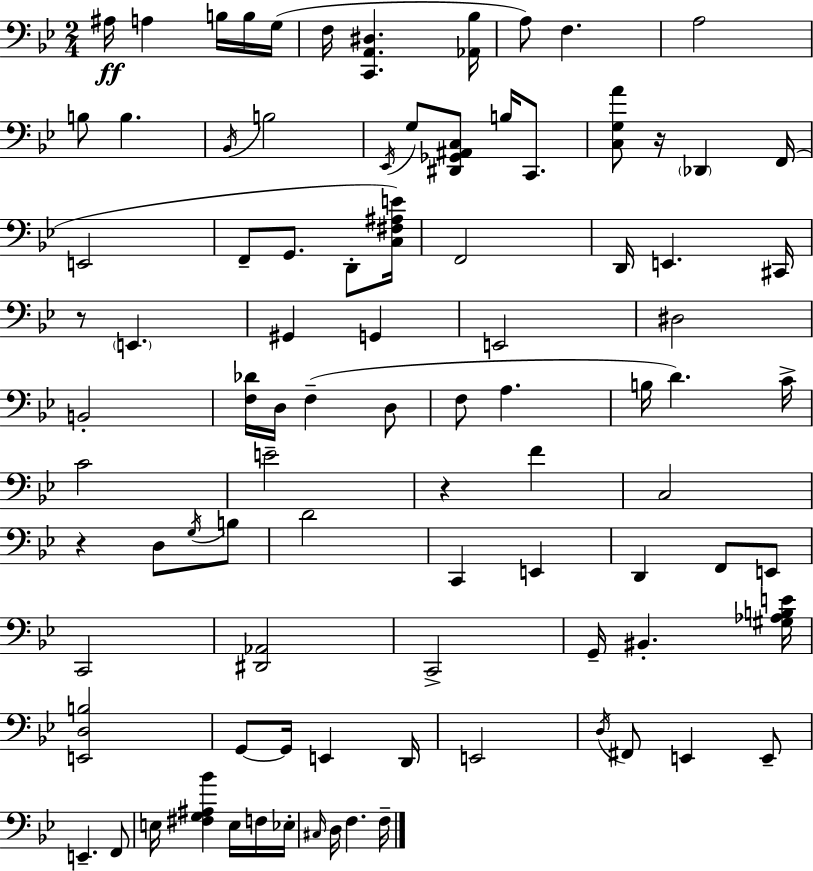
A#3/s A3/q B3/s B3/s G3/s F3/s [C2,A2,D#3]/q. [Ab2,Bb3]/s A3/e F3/q. A3/h B3/e B3/q. {Bb2/s} B3/h {Eb2/s} G3/e [D#2,Gb2,A#2,C3]/e B3/s C2/e. [C3,G3,A4]/e R/s Db2/q F2/s E2/h F2/e G2/e. D2/e [C3,F#3,A#3,E4]/s F2/h D2/s E2/q. C#2/s R/e E2/q. G#2/q G2/q E2/h D#3/h B2/h [F3,Db4]/s D3/s F3/q D3/e F3/e A3/q. B3/s D4/q. C4/s C4/h E4/h R/q F4/q C3/h R/q D3/e {G3/s} B3/e D4/h C2/q E2/q D2/q F2/e E2/e C2/h [D#2,Ab2]/h C2/h G2/s B#2/q. [G#3,Ab3,B3,E4]/s [E2,D3,B3]/h G2/e G2/s E2/q D2/s E2/h {D3/s} F#2/e E2/q E2/e E2/q. F2/e E3/s [F#3,G3,A#3,Bb4]/q E3/s F3/s Eb3/s {C#3/s} D3/s F3/q. F3/s